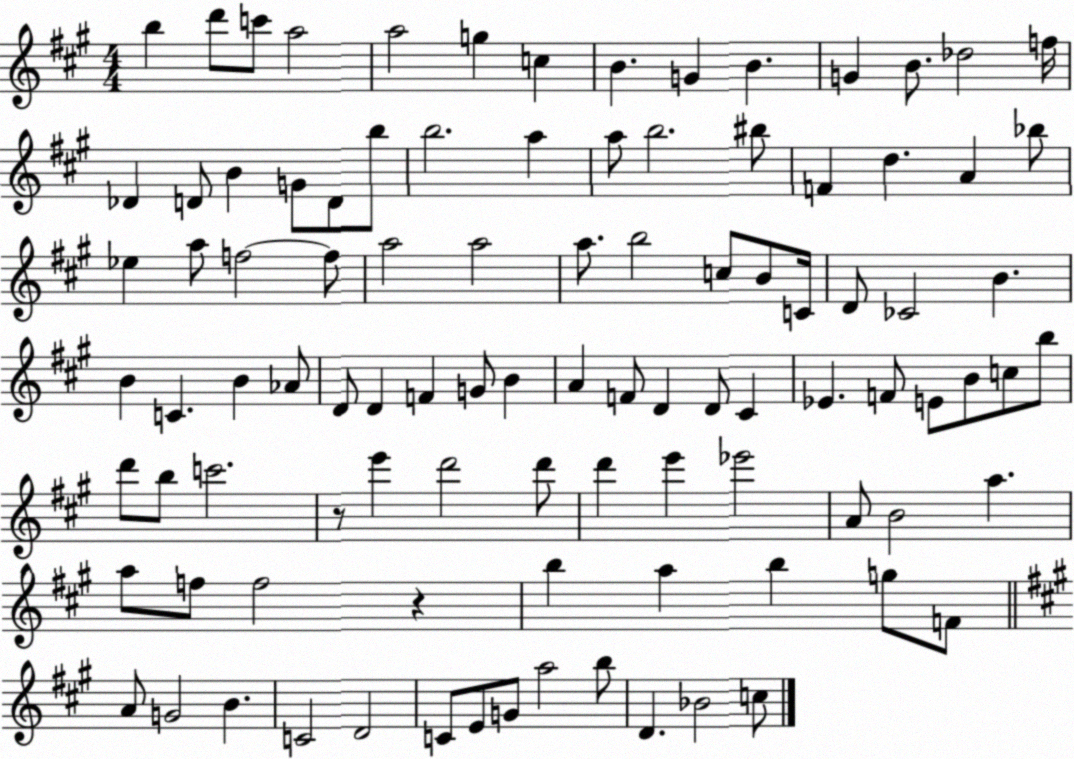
X:1
T:
M:4/4
L:1/8
K:A
b2 d' =c' a4 | a4 =g2 =c2 | B3 =G2 B3 | =G2 B3/2 _d4 =f/2 |
_D2 =D B2 =G =D b | b6 a2 | a b6 ^b | =F2 d3 A2 _b |
_e2 a =f4- =f | a4 a4 | a3/2 b4 =c B =C/2 | D _C4 B3 |
B2 =C3 B2 _A | D D2 =F2 =G B2 | A2 =F D2 D C2 | _E3 =F =E B =c b |
d' b =c'6 | z e'2 d'4 d' | d'2 e'2 _e'4 | A B4 a3 |
a =f =f4 z2 | b2 a2 b2 =g =F ||
K:A
A =G4 B3 | =C4 D4 | =C E =G a4 b | D3 _B4 =c |]